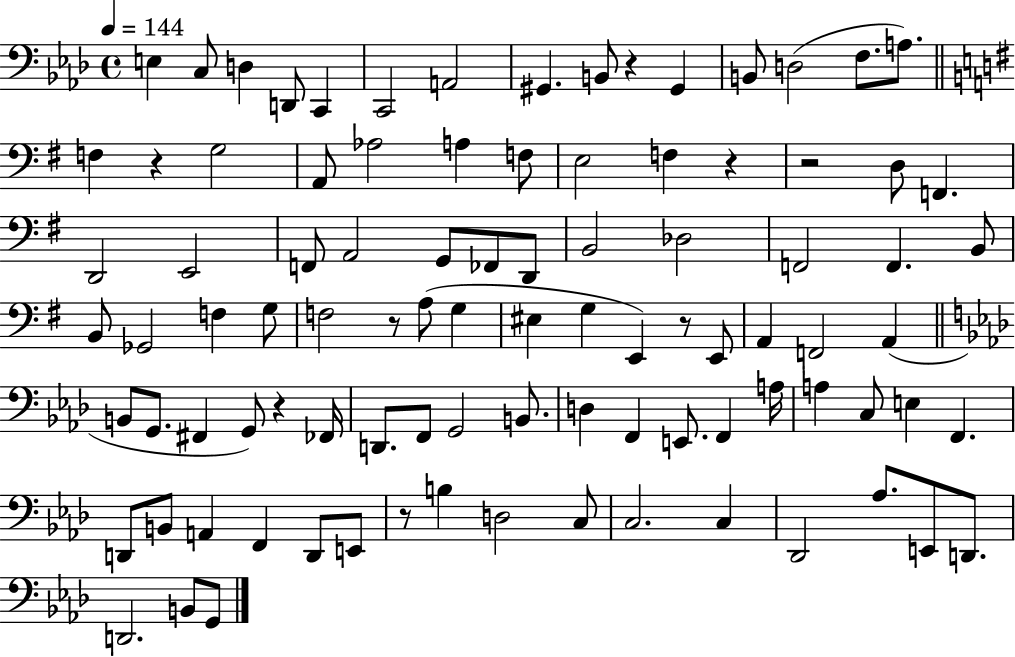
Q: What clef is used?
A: bass